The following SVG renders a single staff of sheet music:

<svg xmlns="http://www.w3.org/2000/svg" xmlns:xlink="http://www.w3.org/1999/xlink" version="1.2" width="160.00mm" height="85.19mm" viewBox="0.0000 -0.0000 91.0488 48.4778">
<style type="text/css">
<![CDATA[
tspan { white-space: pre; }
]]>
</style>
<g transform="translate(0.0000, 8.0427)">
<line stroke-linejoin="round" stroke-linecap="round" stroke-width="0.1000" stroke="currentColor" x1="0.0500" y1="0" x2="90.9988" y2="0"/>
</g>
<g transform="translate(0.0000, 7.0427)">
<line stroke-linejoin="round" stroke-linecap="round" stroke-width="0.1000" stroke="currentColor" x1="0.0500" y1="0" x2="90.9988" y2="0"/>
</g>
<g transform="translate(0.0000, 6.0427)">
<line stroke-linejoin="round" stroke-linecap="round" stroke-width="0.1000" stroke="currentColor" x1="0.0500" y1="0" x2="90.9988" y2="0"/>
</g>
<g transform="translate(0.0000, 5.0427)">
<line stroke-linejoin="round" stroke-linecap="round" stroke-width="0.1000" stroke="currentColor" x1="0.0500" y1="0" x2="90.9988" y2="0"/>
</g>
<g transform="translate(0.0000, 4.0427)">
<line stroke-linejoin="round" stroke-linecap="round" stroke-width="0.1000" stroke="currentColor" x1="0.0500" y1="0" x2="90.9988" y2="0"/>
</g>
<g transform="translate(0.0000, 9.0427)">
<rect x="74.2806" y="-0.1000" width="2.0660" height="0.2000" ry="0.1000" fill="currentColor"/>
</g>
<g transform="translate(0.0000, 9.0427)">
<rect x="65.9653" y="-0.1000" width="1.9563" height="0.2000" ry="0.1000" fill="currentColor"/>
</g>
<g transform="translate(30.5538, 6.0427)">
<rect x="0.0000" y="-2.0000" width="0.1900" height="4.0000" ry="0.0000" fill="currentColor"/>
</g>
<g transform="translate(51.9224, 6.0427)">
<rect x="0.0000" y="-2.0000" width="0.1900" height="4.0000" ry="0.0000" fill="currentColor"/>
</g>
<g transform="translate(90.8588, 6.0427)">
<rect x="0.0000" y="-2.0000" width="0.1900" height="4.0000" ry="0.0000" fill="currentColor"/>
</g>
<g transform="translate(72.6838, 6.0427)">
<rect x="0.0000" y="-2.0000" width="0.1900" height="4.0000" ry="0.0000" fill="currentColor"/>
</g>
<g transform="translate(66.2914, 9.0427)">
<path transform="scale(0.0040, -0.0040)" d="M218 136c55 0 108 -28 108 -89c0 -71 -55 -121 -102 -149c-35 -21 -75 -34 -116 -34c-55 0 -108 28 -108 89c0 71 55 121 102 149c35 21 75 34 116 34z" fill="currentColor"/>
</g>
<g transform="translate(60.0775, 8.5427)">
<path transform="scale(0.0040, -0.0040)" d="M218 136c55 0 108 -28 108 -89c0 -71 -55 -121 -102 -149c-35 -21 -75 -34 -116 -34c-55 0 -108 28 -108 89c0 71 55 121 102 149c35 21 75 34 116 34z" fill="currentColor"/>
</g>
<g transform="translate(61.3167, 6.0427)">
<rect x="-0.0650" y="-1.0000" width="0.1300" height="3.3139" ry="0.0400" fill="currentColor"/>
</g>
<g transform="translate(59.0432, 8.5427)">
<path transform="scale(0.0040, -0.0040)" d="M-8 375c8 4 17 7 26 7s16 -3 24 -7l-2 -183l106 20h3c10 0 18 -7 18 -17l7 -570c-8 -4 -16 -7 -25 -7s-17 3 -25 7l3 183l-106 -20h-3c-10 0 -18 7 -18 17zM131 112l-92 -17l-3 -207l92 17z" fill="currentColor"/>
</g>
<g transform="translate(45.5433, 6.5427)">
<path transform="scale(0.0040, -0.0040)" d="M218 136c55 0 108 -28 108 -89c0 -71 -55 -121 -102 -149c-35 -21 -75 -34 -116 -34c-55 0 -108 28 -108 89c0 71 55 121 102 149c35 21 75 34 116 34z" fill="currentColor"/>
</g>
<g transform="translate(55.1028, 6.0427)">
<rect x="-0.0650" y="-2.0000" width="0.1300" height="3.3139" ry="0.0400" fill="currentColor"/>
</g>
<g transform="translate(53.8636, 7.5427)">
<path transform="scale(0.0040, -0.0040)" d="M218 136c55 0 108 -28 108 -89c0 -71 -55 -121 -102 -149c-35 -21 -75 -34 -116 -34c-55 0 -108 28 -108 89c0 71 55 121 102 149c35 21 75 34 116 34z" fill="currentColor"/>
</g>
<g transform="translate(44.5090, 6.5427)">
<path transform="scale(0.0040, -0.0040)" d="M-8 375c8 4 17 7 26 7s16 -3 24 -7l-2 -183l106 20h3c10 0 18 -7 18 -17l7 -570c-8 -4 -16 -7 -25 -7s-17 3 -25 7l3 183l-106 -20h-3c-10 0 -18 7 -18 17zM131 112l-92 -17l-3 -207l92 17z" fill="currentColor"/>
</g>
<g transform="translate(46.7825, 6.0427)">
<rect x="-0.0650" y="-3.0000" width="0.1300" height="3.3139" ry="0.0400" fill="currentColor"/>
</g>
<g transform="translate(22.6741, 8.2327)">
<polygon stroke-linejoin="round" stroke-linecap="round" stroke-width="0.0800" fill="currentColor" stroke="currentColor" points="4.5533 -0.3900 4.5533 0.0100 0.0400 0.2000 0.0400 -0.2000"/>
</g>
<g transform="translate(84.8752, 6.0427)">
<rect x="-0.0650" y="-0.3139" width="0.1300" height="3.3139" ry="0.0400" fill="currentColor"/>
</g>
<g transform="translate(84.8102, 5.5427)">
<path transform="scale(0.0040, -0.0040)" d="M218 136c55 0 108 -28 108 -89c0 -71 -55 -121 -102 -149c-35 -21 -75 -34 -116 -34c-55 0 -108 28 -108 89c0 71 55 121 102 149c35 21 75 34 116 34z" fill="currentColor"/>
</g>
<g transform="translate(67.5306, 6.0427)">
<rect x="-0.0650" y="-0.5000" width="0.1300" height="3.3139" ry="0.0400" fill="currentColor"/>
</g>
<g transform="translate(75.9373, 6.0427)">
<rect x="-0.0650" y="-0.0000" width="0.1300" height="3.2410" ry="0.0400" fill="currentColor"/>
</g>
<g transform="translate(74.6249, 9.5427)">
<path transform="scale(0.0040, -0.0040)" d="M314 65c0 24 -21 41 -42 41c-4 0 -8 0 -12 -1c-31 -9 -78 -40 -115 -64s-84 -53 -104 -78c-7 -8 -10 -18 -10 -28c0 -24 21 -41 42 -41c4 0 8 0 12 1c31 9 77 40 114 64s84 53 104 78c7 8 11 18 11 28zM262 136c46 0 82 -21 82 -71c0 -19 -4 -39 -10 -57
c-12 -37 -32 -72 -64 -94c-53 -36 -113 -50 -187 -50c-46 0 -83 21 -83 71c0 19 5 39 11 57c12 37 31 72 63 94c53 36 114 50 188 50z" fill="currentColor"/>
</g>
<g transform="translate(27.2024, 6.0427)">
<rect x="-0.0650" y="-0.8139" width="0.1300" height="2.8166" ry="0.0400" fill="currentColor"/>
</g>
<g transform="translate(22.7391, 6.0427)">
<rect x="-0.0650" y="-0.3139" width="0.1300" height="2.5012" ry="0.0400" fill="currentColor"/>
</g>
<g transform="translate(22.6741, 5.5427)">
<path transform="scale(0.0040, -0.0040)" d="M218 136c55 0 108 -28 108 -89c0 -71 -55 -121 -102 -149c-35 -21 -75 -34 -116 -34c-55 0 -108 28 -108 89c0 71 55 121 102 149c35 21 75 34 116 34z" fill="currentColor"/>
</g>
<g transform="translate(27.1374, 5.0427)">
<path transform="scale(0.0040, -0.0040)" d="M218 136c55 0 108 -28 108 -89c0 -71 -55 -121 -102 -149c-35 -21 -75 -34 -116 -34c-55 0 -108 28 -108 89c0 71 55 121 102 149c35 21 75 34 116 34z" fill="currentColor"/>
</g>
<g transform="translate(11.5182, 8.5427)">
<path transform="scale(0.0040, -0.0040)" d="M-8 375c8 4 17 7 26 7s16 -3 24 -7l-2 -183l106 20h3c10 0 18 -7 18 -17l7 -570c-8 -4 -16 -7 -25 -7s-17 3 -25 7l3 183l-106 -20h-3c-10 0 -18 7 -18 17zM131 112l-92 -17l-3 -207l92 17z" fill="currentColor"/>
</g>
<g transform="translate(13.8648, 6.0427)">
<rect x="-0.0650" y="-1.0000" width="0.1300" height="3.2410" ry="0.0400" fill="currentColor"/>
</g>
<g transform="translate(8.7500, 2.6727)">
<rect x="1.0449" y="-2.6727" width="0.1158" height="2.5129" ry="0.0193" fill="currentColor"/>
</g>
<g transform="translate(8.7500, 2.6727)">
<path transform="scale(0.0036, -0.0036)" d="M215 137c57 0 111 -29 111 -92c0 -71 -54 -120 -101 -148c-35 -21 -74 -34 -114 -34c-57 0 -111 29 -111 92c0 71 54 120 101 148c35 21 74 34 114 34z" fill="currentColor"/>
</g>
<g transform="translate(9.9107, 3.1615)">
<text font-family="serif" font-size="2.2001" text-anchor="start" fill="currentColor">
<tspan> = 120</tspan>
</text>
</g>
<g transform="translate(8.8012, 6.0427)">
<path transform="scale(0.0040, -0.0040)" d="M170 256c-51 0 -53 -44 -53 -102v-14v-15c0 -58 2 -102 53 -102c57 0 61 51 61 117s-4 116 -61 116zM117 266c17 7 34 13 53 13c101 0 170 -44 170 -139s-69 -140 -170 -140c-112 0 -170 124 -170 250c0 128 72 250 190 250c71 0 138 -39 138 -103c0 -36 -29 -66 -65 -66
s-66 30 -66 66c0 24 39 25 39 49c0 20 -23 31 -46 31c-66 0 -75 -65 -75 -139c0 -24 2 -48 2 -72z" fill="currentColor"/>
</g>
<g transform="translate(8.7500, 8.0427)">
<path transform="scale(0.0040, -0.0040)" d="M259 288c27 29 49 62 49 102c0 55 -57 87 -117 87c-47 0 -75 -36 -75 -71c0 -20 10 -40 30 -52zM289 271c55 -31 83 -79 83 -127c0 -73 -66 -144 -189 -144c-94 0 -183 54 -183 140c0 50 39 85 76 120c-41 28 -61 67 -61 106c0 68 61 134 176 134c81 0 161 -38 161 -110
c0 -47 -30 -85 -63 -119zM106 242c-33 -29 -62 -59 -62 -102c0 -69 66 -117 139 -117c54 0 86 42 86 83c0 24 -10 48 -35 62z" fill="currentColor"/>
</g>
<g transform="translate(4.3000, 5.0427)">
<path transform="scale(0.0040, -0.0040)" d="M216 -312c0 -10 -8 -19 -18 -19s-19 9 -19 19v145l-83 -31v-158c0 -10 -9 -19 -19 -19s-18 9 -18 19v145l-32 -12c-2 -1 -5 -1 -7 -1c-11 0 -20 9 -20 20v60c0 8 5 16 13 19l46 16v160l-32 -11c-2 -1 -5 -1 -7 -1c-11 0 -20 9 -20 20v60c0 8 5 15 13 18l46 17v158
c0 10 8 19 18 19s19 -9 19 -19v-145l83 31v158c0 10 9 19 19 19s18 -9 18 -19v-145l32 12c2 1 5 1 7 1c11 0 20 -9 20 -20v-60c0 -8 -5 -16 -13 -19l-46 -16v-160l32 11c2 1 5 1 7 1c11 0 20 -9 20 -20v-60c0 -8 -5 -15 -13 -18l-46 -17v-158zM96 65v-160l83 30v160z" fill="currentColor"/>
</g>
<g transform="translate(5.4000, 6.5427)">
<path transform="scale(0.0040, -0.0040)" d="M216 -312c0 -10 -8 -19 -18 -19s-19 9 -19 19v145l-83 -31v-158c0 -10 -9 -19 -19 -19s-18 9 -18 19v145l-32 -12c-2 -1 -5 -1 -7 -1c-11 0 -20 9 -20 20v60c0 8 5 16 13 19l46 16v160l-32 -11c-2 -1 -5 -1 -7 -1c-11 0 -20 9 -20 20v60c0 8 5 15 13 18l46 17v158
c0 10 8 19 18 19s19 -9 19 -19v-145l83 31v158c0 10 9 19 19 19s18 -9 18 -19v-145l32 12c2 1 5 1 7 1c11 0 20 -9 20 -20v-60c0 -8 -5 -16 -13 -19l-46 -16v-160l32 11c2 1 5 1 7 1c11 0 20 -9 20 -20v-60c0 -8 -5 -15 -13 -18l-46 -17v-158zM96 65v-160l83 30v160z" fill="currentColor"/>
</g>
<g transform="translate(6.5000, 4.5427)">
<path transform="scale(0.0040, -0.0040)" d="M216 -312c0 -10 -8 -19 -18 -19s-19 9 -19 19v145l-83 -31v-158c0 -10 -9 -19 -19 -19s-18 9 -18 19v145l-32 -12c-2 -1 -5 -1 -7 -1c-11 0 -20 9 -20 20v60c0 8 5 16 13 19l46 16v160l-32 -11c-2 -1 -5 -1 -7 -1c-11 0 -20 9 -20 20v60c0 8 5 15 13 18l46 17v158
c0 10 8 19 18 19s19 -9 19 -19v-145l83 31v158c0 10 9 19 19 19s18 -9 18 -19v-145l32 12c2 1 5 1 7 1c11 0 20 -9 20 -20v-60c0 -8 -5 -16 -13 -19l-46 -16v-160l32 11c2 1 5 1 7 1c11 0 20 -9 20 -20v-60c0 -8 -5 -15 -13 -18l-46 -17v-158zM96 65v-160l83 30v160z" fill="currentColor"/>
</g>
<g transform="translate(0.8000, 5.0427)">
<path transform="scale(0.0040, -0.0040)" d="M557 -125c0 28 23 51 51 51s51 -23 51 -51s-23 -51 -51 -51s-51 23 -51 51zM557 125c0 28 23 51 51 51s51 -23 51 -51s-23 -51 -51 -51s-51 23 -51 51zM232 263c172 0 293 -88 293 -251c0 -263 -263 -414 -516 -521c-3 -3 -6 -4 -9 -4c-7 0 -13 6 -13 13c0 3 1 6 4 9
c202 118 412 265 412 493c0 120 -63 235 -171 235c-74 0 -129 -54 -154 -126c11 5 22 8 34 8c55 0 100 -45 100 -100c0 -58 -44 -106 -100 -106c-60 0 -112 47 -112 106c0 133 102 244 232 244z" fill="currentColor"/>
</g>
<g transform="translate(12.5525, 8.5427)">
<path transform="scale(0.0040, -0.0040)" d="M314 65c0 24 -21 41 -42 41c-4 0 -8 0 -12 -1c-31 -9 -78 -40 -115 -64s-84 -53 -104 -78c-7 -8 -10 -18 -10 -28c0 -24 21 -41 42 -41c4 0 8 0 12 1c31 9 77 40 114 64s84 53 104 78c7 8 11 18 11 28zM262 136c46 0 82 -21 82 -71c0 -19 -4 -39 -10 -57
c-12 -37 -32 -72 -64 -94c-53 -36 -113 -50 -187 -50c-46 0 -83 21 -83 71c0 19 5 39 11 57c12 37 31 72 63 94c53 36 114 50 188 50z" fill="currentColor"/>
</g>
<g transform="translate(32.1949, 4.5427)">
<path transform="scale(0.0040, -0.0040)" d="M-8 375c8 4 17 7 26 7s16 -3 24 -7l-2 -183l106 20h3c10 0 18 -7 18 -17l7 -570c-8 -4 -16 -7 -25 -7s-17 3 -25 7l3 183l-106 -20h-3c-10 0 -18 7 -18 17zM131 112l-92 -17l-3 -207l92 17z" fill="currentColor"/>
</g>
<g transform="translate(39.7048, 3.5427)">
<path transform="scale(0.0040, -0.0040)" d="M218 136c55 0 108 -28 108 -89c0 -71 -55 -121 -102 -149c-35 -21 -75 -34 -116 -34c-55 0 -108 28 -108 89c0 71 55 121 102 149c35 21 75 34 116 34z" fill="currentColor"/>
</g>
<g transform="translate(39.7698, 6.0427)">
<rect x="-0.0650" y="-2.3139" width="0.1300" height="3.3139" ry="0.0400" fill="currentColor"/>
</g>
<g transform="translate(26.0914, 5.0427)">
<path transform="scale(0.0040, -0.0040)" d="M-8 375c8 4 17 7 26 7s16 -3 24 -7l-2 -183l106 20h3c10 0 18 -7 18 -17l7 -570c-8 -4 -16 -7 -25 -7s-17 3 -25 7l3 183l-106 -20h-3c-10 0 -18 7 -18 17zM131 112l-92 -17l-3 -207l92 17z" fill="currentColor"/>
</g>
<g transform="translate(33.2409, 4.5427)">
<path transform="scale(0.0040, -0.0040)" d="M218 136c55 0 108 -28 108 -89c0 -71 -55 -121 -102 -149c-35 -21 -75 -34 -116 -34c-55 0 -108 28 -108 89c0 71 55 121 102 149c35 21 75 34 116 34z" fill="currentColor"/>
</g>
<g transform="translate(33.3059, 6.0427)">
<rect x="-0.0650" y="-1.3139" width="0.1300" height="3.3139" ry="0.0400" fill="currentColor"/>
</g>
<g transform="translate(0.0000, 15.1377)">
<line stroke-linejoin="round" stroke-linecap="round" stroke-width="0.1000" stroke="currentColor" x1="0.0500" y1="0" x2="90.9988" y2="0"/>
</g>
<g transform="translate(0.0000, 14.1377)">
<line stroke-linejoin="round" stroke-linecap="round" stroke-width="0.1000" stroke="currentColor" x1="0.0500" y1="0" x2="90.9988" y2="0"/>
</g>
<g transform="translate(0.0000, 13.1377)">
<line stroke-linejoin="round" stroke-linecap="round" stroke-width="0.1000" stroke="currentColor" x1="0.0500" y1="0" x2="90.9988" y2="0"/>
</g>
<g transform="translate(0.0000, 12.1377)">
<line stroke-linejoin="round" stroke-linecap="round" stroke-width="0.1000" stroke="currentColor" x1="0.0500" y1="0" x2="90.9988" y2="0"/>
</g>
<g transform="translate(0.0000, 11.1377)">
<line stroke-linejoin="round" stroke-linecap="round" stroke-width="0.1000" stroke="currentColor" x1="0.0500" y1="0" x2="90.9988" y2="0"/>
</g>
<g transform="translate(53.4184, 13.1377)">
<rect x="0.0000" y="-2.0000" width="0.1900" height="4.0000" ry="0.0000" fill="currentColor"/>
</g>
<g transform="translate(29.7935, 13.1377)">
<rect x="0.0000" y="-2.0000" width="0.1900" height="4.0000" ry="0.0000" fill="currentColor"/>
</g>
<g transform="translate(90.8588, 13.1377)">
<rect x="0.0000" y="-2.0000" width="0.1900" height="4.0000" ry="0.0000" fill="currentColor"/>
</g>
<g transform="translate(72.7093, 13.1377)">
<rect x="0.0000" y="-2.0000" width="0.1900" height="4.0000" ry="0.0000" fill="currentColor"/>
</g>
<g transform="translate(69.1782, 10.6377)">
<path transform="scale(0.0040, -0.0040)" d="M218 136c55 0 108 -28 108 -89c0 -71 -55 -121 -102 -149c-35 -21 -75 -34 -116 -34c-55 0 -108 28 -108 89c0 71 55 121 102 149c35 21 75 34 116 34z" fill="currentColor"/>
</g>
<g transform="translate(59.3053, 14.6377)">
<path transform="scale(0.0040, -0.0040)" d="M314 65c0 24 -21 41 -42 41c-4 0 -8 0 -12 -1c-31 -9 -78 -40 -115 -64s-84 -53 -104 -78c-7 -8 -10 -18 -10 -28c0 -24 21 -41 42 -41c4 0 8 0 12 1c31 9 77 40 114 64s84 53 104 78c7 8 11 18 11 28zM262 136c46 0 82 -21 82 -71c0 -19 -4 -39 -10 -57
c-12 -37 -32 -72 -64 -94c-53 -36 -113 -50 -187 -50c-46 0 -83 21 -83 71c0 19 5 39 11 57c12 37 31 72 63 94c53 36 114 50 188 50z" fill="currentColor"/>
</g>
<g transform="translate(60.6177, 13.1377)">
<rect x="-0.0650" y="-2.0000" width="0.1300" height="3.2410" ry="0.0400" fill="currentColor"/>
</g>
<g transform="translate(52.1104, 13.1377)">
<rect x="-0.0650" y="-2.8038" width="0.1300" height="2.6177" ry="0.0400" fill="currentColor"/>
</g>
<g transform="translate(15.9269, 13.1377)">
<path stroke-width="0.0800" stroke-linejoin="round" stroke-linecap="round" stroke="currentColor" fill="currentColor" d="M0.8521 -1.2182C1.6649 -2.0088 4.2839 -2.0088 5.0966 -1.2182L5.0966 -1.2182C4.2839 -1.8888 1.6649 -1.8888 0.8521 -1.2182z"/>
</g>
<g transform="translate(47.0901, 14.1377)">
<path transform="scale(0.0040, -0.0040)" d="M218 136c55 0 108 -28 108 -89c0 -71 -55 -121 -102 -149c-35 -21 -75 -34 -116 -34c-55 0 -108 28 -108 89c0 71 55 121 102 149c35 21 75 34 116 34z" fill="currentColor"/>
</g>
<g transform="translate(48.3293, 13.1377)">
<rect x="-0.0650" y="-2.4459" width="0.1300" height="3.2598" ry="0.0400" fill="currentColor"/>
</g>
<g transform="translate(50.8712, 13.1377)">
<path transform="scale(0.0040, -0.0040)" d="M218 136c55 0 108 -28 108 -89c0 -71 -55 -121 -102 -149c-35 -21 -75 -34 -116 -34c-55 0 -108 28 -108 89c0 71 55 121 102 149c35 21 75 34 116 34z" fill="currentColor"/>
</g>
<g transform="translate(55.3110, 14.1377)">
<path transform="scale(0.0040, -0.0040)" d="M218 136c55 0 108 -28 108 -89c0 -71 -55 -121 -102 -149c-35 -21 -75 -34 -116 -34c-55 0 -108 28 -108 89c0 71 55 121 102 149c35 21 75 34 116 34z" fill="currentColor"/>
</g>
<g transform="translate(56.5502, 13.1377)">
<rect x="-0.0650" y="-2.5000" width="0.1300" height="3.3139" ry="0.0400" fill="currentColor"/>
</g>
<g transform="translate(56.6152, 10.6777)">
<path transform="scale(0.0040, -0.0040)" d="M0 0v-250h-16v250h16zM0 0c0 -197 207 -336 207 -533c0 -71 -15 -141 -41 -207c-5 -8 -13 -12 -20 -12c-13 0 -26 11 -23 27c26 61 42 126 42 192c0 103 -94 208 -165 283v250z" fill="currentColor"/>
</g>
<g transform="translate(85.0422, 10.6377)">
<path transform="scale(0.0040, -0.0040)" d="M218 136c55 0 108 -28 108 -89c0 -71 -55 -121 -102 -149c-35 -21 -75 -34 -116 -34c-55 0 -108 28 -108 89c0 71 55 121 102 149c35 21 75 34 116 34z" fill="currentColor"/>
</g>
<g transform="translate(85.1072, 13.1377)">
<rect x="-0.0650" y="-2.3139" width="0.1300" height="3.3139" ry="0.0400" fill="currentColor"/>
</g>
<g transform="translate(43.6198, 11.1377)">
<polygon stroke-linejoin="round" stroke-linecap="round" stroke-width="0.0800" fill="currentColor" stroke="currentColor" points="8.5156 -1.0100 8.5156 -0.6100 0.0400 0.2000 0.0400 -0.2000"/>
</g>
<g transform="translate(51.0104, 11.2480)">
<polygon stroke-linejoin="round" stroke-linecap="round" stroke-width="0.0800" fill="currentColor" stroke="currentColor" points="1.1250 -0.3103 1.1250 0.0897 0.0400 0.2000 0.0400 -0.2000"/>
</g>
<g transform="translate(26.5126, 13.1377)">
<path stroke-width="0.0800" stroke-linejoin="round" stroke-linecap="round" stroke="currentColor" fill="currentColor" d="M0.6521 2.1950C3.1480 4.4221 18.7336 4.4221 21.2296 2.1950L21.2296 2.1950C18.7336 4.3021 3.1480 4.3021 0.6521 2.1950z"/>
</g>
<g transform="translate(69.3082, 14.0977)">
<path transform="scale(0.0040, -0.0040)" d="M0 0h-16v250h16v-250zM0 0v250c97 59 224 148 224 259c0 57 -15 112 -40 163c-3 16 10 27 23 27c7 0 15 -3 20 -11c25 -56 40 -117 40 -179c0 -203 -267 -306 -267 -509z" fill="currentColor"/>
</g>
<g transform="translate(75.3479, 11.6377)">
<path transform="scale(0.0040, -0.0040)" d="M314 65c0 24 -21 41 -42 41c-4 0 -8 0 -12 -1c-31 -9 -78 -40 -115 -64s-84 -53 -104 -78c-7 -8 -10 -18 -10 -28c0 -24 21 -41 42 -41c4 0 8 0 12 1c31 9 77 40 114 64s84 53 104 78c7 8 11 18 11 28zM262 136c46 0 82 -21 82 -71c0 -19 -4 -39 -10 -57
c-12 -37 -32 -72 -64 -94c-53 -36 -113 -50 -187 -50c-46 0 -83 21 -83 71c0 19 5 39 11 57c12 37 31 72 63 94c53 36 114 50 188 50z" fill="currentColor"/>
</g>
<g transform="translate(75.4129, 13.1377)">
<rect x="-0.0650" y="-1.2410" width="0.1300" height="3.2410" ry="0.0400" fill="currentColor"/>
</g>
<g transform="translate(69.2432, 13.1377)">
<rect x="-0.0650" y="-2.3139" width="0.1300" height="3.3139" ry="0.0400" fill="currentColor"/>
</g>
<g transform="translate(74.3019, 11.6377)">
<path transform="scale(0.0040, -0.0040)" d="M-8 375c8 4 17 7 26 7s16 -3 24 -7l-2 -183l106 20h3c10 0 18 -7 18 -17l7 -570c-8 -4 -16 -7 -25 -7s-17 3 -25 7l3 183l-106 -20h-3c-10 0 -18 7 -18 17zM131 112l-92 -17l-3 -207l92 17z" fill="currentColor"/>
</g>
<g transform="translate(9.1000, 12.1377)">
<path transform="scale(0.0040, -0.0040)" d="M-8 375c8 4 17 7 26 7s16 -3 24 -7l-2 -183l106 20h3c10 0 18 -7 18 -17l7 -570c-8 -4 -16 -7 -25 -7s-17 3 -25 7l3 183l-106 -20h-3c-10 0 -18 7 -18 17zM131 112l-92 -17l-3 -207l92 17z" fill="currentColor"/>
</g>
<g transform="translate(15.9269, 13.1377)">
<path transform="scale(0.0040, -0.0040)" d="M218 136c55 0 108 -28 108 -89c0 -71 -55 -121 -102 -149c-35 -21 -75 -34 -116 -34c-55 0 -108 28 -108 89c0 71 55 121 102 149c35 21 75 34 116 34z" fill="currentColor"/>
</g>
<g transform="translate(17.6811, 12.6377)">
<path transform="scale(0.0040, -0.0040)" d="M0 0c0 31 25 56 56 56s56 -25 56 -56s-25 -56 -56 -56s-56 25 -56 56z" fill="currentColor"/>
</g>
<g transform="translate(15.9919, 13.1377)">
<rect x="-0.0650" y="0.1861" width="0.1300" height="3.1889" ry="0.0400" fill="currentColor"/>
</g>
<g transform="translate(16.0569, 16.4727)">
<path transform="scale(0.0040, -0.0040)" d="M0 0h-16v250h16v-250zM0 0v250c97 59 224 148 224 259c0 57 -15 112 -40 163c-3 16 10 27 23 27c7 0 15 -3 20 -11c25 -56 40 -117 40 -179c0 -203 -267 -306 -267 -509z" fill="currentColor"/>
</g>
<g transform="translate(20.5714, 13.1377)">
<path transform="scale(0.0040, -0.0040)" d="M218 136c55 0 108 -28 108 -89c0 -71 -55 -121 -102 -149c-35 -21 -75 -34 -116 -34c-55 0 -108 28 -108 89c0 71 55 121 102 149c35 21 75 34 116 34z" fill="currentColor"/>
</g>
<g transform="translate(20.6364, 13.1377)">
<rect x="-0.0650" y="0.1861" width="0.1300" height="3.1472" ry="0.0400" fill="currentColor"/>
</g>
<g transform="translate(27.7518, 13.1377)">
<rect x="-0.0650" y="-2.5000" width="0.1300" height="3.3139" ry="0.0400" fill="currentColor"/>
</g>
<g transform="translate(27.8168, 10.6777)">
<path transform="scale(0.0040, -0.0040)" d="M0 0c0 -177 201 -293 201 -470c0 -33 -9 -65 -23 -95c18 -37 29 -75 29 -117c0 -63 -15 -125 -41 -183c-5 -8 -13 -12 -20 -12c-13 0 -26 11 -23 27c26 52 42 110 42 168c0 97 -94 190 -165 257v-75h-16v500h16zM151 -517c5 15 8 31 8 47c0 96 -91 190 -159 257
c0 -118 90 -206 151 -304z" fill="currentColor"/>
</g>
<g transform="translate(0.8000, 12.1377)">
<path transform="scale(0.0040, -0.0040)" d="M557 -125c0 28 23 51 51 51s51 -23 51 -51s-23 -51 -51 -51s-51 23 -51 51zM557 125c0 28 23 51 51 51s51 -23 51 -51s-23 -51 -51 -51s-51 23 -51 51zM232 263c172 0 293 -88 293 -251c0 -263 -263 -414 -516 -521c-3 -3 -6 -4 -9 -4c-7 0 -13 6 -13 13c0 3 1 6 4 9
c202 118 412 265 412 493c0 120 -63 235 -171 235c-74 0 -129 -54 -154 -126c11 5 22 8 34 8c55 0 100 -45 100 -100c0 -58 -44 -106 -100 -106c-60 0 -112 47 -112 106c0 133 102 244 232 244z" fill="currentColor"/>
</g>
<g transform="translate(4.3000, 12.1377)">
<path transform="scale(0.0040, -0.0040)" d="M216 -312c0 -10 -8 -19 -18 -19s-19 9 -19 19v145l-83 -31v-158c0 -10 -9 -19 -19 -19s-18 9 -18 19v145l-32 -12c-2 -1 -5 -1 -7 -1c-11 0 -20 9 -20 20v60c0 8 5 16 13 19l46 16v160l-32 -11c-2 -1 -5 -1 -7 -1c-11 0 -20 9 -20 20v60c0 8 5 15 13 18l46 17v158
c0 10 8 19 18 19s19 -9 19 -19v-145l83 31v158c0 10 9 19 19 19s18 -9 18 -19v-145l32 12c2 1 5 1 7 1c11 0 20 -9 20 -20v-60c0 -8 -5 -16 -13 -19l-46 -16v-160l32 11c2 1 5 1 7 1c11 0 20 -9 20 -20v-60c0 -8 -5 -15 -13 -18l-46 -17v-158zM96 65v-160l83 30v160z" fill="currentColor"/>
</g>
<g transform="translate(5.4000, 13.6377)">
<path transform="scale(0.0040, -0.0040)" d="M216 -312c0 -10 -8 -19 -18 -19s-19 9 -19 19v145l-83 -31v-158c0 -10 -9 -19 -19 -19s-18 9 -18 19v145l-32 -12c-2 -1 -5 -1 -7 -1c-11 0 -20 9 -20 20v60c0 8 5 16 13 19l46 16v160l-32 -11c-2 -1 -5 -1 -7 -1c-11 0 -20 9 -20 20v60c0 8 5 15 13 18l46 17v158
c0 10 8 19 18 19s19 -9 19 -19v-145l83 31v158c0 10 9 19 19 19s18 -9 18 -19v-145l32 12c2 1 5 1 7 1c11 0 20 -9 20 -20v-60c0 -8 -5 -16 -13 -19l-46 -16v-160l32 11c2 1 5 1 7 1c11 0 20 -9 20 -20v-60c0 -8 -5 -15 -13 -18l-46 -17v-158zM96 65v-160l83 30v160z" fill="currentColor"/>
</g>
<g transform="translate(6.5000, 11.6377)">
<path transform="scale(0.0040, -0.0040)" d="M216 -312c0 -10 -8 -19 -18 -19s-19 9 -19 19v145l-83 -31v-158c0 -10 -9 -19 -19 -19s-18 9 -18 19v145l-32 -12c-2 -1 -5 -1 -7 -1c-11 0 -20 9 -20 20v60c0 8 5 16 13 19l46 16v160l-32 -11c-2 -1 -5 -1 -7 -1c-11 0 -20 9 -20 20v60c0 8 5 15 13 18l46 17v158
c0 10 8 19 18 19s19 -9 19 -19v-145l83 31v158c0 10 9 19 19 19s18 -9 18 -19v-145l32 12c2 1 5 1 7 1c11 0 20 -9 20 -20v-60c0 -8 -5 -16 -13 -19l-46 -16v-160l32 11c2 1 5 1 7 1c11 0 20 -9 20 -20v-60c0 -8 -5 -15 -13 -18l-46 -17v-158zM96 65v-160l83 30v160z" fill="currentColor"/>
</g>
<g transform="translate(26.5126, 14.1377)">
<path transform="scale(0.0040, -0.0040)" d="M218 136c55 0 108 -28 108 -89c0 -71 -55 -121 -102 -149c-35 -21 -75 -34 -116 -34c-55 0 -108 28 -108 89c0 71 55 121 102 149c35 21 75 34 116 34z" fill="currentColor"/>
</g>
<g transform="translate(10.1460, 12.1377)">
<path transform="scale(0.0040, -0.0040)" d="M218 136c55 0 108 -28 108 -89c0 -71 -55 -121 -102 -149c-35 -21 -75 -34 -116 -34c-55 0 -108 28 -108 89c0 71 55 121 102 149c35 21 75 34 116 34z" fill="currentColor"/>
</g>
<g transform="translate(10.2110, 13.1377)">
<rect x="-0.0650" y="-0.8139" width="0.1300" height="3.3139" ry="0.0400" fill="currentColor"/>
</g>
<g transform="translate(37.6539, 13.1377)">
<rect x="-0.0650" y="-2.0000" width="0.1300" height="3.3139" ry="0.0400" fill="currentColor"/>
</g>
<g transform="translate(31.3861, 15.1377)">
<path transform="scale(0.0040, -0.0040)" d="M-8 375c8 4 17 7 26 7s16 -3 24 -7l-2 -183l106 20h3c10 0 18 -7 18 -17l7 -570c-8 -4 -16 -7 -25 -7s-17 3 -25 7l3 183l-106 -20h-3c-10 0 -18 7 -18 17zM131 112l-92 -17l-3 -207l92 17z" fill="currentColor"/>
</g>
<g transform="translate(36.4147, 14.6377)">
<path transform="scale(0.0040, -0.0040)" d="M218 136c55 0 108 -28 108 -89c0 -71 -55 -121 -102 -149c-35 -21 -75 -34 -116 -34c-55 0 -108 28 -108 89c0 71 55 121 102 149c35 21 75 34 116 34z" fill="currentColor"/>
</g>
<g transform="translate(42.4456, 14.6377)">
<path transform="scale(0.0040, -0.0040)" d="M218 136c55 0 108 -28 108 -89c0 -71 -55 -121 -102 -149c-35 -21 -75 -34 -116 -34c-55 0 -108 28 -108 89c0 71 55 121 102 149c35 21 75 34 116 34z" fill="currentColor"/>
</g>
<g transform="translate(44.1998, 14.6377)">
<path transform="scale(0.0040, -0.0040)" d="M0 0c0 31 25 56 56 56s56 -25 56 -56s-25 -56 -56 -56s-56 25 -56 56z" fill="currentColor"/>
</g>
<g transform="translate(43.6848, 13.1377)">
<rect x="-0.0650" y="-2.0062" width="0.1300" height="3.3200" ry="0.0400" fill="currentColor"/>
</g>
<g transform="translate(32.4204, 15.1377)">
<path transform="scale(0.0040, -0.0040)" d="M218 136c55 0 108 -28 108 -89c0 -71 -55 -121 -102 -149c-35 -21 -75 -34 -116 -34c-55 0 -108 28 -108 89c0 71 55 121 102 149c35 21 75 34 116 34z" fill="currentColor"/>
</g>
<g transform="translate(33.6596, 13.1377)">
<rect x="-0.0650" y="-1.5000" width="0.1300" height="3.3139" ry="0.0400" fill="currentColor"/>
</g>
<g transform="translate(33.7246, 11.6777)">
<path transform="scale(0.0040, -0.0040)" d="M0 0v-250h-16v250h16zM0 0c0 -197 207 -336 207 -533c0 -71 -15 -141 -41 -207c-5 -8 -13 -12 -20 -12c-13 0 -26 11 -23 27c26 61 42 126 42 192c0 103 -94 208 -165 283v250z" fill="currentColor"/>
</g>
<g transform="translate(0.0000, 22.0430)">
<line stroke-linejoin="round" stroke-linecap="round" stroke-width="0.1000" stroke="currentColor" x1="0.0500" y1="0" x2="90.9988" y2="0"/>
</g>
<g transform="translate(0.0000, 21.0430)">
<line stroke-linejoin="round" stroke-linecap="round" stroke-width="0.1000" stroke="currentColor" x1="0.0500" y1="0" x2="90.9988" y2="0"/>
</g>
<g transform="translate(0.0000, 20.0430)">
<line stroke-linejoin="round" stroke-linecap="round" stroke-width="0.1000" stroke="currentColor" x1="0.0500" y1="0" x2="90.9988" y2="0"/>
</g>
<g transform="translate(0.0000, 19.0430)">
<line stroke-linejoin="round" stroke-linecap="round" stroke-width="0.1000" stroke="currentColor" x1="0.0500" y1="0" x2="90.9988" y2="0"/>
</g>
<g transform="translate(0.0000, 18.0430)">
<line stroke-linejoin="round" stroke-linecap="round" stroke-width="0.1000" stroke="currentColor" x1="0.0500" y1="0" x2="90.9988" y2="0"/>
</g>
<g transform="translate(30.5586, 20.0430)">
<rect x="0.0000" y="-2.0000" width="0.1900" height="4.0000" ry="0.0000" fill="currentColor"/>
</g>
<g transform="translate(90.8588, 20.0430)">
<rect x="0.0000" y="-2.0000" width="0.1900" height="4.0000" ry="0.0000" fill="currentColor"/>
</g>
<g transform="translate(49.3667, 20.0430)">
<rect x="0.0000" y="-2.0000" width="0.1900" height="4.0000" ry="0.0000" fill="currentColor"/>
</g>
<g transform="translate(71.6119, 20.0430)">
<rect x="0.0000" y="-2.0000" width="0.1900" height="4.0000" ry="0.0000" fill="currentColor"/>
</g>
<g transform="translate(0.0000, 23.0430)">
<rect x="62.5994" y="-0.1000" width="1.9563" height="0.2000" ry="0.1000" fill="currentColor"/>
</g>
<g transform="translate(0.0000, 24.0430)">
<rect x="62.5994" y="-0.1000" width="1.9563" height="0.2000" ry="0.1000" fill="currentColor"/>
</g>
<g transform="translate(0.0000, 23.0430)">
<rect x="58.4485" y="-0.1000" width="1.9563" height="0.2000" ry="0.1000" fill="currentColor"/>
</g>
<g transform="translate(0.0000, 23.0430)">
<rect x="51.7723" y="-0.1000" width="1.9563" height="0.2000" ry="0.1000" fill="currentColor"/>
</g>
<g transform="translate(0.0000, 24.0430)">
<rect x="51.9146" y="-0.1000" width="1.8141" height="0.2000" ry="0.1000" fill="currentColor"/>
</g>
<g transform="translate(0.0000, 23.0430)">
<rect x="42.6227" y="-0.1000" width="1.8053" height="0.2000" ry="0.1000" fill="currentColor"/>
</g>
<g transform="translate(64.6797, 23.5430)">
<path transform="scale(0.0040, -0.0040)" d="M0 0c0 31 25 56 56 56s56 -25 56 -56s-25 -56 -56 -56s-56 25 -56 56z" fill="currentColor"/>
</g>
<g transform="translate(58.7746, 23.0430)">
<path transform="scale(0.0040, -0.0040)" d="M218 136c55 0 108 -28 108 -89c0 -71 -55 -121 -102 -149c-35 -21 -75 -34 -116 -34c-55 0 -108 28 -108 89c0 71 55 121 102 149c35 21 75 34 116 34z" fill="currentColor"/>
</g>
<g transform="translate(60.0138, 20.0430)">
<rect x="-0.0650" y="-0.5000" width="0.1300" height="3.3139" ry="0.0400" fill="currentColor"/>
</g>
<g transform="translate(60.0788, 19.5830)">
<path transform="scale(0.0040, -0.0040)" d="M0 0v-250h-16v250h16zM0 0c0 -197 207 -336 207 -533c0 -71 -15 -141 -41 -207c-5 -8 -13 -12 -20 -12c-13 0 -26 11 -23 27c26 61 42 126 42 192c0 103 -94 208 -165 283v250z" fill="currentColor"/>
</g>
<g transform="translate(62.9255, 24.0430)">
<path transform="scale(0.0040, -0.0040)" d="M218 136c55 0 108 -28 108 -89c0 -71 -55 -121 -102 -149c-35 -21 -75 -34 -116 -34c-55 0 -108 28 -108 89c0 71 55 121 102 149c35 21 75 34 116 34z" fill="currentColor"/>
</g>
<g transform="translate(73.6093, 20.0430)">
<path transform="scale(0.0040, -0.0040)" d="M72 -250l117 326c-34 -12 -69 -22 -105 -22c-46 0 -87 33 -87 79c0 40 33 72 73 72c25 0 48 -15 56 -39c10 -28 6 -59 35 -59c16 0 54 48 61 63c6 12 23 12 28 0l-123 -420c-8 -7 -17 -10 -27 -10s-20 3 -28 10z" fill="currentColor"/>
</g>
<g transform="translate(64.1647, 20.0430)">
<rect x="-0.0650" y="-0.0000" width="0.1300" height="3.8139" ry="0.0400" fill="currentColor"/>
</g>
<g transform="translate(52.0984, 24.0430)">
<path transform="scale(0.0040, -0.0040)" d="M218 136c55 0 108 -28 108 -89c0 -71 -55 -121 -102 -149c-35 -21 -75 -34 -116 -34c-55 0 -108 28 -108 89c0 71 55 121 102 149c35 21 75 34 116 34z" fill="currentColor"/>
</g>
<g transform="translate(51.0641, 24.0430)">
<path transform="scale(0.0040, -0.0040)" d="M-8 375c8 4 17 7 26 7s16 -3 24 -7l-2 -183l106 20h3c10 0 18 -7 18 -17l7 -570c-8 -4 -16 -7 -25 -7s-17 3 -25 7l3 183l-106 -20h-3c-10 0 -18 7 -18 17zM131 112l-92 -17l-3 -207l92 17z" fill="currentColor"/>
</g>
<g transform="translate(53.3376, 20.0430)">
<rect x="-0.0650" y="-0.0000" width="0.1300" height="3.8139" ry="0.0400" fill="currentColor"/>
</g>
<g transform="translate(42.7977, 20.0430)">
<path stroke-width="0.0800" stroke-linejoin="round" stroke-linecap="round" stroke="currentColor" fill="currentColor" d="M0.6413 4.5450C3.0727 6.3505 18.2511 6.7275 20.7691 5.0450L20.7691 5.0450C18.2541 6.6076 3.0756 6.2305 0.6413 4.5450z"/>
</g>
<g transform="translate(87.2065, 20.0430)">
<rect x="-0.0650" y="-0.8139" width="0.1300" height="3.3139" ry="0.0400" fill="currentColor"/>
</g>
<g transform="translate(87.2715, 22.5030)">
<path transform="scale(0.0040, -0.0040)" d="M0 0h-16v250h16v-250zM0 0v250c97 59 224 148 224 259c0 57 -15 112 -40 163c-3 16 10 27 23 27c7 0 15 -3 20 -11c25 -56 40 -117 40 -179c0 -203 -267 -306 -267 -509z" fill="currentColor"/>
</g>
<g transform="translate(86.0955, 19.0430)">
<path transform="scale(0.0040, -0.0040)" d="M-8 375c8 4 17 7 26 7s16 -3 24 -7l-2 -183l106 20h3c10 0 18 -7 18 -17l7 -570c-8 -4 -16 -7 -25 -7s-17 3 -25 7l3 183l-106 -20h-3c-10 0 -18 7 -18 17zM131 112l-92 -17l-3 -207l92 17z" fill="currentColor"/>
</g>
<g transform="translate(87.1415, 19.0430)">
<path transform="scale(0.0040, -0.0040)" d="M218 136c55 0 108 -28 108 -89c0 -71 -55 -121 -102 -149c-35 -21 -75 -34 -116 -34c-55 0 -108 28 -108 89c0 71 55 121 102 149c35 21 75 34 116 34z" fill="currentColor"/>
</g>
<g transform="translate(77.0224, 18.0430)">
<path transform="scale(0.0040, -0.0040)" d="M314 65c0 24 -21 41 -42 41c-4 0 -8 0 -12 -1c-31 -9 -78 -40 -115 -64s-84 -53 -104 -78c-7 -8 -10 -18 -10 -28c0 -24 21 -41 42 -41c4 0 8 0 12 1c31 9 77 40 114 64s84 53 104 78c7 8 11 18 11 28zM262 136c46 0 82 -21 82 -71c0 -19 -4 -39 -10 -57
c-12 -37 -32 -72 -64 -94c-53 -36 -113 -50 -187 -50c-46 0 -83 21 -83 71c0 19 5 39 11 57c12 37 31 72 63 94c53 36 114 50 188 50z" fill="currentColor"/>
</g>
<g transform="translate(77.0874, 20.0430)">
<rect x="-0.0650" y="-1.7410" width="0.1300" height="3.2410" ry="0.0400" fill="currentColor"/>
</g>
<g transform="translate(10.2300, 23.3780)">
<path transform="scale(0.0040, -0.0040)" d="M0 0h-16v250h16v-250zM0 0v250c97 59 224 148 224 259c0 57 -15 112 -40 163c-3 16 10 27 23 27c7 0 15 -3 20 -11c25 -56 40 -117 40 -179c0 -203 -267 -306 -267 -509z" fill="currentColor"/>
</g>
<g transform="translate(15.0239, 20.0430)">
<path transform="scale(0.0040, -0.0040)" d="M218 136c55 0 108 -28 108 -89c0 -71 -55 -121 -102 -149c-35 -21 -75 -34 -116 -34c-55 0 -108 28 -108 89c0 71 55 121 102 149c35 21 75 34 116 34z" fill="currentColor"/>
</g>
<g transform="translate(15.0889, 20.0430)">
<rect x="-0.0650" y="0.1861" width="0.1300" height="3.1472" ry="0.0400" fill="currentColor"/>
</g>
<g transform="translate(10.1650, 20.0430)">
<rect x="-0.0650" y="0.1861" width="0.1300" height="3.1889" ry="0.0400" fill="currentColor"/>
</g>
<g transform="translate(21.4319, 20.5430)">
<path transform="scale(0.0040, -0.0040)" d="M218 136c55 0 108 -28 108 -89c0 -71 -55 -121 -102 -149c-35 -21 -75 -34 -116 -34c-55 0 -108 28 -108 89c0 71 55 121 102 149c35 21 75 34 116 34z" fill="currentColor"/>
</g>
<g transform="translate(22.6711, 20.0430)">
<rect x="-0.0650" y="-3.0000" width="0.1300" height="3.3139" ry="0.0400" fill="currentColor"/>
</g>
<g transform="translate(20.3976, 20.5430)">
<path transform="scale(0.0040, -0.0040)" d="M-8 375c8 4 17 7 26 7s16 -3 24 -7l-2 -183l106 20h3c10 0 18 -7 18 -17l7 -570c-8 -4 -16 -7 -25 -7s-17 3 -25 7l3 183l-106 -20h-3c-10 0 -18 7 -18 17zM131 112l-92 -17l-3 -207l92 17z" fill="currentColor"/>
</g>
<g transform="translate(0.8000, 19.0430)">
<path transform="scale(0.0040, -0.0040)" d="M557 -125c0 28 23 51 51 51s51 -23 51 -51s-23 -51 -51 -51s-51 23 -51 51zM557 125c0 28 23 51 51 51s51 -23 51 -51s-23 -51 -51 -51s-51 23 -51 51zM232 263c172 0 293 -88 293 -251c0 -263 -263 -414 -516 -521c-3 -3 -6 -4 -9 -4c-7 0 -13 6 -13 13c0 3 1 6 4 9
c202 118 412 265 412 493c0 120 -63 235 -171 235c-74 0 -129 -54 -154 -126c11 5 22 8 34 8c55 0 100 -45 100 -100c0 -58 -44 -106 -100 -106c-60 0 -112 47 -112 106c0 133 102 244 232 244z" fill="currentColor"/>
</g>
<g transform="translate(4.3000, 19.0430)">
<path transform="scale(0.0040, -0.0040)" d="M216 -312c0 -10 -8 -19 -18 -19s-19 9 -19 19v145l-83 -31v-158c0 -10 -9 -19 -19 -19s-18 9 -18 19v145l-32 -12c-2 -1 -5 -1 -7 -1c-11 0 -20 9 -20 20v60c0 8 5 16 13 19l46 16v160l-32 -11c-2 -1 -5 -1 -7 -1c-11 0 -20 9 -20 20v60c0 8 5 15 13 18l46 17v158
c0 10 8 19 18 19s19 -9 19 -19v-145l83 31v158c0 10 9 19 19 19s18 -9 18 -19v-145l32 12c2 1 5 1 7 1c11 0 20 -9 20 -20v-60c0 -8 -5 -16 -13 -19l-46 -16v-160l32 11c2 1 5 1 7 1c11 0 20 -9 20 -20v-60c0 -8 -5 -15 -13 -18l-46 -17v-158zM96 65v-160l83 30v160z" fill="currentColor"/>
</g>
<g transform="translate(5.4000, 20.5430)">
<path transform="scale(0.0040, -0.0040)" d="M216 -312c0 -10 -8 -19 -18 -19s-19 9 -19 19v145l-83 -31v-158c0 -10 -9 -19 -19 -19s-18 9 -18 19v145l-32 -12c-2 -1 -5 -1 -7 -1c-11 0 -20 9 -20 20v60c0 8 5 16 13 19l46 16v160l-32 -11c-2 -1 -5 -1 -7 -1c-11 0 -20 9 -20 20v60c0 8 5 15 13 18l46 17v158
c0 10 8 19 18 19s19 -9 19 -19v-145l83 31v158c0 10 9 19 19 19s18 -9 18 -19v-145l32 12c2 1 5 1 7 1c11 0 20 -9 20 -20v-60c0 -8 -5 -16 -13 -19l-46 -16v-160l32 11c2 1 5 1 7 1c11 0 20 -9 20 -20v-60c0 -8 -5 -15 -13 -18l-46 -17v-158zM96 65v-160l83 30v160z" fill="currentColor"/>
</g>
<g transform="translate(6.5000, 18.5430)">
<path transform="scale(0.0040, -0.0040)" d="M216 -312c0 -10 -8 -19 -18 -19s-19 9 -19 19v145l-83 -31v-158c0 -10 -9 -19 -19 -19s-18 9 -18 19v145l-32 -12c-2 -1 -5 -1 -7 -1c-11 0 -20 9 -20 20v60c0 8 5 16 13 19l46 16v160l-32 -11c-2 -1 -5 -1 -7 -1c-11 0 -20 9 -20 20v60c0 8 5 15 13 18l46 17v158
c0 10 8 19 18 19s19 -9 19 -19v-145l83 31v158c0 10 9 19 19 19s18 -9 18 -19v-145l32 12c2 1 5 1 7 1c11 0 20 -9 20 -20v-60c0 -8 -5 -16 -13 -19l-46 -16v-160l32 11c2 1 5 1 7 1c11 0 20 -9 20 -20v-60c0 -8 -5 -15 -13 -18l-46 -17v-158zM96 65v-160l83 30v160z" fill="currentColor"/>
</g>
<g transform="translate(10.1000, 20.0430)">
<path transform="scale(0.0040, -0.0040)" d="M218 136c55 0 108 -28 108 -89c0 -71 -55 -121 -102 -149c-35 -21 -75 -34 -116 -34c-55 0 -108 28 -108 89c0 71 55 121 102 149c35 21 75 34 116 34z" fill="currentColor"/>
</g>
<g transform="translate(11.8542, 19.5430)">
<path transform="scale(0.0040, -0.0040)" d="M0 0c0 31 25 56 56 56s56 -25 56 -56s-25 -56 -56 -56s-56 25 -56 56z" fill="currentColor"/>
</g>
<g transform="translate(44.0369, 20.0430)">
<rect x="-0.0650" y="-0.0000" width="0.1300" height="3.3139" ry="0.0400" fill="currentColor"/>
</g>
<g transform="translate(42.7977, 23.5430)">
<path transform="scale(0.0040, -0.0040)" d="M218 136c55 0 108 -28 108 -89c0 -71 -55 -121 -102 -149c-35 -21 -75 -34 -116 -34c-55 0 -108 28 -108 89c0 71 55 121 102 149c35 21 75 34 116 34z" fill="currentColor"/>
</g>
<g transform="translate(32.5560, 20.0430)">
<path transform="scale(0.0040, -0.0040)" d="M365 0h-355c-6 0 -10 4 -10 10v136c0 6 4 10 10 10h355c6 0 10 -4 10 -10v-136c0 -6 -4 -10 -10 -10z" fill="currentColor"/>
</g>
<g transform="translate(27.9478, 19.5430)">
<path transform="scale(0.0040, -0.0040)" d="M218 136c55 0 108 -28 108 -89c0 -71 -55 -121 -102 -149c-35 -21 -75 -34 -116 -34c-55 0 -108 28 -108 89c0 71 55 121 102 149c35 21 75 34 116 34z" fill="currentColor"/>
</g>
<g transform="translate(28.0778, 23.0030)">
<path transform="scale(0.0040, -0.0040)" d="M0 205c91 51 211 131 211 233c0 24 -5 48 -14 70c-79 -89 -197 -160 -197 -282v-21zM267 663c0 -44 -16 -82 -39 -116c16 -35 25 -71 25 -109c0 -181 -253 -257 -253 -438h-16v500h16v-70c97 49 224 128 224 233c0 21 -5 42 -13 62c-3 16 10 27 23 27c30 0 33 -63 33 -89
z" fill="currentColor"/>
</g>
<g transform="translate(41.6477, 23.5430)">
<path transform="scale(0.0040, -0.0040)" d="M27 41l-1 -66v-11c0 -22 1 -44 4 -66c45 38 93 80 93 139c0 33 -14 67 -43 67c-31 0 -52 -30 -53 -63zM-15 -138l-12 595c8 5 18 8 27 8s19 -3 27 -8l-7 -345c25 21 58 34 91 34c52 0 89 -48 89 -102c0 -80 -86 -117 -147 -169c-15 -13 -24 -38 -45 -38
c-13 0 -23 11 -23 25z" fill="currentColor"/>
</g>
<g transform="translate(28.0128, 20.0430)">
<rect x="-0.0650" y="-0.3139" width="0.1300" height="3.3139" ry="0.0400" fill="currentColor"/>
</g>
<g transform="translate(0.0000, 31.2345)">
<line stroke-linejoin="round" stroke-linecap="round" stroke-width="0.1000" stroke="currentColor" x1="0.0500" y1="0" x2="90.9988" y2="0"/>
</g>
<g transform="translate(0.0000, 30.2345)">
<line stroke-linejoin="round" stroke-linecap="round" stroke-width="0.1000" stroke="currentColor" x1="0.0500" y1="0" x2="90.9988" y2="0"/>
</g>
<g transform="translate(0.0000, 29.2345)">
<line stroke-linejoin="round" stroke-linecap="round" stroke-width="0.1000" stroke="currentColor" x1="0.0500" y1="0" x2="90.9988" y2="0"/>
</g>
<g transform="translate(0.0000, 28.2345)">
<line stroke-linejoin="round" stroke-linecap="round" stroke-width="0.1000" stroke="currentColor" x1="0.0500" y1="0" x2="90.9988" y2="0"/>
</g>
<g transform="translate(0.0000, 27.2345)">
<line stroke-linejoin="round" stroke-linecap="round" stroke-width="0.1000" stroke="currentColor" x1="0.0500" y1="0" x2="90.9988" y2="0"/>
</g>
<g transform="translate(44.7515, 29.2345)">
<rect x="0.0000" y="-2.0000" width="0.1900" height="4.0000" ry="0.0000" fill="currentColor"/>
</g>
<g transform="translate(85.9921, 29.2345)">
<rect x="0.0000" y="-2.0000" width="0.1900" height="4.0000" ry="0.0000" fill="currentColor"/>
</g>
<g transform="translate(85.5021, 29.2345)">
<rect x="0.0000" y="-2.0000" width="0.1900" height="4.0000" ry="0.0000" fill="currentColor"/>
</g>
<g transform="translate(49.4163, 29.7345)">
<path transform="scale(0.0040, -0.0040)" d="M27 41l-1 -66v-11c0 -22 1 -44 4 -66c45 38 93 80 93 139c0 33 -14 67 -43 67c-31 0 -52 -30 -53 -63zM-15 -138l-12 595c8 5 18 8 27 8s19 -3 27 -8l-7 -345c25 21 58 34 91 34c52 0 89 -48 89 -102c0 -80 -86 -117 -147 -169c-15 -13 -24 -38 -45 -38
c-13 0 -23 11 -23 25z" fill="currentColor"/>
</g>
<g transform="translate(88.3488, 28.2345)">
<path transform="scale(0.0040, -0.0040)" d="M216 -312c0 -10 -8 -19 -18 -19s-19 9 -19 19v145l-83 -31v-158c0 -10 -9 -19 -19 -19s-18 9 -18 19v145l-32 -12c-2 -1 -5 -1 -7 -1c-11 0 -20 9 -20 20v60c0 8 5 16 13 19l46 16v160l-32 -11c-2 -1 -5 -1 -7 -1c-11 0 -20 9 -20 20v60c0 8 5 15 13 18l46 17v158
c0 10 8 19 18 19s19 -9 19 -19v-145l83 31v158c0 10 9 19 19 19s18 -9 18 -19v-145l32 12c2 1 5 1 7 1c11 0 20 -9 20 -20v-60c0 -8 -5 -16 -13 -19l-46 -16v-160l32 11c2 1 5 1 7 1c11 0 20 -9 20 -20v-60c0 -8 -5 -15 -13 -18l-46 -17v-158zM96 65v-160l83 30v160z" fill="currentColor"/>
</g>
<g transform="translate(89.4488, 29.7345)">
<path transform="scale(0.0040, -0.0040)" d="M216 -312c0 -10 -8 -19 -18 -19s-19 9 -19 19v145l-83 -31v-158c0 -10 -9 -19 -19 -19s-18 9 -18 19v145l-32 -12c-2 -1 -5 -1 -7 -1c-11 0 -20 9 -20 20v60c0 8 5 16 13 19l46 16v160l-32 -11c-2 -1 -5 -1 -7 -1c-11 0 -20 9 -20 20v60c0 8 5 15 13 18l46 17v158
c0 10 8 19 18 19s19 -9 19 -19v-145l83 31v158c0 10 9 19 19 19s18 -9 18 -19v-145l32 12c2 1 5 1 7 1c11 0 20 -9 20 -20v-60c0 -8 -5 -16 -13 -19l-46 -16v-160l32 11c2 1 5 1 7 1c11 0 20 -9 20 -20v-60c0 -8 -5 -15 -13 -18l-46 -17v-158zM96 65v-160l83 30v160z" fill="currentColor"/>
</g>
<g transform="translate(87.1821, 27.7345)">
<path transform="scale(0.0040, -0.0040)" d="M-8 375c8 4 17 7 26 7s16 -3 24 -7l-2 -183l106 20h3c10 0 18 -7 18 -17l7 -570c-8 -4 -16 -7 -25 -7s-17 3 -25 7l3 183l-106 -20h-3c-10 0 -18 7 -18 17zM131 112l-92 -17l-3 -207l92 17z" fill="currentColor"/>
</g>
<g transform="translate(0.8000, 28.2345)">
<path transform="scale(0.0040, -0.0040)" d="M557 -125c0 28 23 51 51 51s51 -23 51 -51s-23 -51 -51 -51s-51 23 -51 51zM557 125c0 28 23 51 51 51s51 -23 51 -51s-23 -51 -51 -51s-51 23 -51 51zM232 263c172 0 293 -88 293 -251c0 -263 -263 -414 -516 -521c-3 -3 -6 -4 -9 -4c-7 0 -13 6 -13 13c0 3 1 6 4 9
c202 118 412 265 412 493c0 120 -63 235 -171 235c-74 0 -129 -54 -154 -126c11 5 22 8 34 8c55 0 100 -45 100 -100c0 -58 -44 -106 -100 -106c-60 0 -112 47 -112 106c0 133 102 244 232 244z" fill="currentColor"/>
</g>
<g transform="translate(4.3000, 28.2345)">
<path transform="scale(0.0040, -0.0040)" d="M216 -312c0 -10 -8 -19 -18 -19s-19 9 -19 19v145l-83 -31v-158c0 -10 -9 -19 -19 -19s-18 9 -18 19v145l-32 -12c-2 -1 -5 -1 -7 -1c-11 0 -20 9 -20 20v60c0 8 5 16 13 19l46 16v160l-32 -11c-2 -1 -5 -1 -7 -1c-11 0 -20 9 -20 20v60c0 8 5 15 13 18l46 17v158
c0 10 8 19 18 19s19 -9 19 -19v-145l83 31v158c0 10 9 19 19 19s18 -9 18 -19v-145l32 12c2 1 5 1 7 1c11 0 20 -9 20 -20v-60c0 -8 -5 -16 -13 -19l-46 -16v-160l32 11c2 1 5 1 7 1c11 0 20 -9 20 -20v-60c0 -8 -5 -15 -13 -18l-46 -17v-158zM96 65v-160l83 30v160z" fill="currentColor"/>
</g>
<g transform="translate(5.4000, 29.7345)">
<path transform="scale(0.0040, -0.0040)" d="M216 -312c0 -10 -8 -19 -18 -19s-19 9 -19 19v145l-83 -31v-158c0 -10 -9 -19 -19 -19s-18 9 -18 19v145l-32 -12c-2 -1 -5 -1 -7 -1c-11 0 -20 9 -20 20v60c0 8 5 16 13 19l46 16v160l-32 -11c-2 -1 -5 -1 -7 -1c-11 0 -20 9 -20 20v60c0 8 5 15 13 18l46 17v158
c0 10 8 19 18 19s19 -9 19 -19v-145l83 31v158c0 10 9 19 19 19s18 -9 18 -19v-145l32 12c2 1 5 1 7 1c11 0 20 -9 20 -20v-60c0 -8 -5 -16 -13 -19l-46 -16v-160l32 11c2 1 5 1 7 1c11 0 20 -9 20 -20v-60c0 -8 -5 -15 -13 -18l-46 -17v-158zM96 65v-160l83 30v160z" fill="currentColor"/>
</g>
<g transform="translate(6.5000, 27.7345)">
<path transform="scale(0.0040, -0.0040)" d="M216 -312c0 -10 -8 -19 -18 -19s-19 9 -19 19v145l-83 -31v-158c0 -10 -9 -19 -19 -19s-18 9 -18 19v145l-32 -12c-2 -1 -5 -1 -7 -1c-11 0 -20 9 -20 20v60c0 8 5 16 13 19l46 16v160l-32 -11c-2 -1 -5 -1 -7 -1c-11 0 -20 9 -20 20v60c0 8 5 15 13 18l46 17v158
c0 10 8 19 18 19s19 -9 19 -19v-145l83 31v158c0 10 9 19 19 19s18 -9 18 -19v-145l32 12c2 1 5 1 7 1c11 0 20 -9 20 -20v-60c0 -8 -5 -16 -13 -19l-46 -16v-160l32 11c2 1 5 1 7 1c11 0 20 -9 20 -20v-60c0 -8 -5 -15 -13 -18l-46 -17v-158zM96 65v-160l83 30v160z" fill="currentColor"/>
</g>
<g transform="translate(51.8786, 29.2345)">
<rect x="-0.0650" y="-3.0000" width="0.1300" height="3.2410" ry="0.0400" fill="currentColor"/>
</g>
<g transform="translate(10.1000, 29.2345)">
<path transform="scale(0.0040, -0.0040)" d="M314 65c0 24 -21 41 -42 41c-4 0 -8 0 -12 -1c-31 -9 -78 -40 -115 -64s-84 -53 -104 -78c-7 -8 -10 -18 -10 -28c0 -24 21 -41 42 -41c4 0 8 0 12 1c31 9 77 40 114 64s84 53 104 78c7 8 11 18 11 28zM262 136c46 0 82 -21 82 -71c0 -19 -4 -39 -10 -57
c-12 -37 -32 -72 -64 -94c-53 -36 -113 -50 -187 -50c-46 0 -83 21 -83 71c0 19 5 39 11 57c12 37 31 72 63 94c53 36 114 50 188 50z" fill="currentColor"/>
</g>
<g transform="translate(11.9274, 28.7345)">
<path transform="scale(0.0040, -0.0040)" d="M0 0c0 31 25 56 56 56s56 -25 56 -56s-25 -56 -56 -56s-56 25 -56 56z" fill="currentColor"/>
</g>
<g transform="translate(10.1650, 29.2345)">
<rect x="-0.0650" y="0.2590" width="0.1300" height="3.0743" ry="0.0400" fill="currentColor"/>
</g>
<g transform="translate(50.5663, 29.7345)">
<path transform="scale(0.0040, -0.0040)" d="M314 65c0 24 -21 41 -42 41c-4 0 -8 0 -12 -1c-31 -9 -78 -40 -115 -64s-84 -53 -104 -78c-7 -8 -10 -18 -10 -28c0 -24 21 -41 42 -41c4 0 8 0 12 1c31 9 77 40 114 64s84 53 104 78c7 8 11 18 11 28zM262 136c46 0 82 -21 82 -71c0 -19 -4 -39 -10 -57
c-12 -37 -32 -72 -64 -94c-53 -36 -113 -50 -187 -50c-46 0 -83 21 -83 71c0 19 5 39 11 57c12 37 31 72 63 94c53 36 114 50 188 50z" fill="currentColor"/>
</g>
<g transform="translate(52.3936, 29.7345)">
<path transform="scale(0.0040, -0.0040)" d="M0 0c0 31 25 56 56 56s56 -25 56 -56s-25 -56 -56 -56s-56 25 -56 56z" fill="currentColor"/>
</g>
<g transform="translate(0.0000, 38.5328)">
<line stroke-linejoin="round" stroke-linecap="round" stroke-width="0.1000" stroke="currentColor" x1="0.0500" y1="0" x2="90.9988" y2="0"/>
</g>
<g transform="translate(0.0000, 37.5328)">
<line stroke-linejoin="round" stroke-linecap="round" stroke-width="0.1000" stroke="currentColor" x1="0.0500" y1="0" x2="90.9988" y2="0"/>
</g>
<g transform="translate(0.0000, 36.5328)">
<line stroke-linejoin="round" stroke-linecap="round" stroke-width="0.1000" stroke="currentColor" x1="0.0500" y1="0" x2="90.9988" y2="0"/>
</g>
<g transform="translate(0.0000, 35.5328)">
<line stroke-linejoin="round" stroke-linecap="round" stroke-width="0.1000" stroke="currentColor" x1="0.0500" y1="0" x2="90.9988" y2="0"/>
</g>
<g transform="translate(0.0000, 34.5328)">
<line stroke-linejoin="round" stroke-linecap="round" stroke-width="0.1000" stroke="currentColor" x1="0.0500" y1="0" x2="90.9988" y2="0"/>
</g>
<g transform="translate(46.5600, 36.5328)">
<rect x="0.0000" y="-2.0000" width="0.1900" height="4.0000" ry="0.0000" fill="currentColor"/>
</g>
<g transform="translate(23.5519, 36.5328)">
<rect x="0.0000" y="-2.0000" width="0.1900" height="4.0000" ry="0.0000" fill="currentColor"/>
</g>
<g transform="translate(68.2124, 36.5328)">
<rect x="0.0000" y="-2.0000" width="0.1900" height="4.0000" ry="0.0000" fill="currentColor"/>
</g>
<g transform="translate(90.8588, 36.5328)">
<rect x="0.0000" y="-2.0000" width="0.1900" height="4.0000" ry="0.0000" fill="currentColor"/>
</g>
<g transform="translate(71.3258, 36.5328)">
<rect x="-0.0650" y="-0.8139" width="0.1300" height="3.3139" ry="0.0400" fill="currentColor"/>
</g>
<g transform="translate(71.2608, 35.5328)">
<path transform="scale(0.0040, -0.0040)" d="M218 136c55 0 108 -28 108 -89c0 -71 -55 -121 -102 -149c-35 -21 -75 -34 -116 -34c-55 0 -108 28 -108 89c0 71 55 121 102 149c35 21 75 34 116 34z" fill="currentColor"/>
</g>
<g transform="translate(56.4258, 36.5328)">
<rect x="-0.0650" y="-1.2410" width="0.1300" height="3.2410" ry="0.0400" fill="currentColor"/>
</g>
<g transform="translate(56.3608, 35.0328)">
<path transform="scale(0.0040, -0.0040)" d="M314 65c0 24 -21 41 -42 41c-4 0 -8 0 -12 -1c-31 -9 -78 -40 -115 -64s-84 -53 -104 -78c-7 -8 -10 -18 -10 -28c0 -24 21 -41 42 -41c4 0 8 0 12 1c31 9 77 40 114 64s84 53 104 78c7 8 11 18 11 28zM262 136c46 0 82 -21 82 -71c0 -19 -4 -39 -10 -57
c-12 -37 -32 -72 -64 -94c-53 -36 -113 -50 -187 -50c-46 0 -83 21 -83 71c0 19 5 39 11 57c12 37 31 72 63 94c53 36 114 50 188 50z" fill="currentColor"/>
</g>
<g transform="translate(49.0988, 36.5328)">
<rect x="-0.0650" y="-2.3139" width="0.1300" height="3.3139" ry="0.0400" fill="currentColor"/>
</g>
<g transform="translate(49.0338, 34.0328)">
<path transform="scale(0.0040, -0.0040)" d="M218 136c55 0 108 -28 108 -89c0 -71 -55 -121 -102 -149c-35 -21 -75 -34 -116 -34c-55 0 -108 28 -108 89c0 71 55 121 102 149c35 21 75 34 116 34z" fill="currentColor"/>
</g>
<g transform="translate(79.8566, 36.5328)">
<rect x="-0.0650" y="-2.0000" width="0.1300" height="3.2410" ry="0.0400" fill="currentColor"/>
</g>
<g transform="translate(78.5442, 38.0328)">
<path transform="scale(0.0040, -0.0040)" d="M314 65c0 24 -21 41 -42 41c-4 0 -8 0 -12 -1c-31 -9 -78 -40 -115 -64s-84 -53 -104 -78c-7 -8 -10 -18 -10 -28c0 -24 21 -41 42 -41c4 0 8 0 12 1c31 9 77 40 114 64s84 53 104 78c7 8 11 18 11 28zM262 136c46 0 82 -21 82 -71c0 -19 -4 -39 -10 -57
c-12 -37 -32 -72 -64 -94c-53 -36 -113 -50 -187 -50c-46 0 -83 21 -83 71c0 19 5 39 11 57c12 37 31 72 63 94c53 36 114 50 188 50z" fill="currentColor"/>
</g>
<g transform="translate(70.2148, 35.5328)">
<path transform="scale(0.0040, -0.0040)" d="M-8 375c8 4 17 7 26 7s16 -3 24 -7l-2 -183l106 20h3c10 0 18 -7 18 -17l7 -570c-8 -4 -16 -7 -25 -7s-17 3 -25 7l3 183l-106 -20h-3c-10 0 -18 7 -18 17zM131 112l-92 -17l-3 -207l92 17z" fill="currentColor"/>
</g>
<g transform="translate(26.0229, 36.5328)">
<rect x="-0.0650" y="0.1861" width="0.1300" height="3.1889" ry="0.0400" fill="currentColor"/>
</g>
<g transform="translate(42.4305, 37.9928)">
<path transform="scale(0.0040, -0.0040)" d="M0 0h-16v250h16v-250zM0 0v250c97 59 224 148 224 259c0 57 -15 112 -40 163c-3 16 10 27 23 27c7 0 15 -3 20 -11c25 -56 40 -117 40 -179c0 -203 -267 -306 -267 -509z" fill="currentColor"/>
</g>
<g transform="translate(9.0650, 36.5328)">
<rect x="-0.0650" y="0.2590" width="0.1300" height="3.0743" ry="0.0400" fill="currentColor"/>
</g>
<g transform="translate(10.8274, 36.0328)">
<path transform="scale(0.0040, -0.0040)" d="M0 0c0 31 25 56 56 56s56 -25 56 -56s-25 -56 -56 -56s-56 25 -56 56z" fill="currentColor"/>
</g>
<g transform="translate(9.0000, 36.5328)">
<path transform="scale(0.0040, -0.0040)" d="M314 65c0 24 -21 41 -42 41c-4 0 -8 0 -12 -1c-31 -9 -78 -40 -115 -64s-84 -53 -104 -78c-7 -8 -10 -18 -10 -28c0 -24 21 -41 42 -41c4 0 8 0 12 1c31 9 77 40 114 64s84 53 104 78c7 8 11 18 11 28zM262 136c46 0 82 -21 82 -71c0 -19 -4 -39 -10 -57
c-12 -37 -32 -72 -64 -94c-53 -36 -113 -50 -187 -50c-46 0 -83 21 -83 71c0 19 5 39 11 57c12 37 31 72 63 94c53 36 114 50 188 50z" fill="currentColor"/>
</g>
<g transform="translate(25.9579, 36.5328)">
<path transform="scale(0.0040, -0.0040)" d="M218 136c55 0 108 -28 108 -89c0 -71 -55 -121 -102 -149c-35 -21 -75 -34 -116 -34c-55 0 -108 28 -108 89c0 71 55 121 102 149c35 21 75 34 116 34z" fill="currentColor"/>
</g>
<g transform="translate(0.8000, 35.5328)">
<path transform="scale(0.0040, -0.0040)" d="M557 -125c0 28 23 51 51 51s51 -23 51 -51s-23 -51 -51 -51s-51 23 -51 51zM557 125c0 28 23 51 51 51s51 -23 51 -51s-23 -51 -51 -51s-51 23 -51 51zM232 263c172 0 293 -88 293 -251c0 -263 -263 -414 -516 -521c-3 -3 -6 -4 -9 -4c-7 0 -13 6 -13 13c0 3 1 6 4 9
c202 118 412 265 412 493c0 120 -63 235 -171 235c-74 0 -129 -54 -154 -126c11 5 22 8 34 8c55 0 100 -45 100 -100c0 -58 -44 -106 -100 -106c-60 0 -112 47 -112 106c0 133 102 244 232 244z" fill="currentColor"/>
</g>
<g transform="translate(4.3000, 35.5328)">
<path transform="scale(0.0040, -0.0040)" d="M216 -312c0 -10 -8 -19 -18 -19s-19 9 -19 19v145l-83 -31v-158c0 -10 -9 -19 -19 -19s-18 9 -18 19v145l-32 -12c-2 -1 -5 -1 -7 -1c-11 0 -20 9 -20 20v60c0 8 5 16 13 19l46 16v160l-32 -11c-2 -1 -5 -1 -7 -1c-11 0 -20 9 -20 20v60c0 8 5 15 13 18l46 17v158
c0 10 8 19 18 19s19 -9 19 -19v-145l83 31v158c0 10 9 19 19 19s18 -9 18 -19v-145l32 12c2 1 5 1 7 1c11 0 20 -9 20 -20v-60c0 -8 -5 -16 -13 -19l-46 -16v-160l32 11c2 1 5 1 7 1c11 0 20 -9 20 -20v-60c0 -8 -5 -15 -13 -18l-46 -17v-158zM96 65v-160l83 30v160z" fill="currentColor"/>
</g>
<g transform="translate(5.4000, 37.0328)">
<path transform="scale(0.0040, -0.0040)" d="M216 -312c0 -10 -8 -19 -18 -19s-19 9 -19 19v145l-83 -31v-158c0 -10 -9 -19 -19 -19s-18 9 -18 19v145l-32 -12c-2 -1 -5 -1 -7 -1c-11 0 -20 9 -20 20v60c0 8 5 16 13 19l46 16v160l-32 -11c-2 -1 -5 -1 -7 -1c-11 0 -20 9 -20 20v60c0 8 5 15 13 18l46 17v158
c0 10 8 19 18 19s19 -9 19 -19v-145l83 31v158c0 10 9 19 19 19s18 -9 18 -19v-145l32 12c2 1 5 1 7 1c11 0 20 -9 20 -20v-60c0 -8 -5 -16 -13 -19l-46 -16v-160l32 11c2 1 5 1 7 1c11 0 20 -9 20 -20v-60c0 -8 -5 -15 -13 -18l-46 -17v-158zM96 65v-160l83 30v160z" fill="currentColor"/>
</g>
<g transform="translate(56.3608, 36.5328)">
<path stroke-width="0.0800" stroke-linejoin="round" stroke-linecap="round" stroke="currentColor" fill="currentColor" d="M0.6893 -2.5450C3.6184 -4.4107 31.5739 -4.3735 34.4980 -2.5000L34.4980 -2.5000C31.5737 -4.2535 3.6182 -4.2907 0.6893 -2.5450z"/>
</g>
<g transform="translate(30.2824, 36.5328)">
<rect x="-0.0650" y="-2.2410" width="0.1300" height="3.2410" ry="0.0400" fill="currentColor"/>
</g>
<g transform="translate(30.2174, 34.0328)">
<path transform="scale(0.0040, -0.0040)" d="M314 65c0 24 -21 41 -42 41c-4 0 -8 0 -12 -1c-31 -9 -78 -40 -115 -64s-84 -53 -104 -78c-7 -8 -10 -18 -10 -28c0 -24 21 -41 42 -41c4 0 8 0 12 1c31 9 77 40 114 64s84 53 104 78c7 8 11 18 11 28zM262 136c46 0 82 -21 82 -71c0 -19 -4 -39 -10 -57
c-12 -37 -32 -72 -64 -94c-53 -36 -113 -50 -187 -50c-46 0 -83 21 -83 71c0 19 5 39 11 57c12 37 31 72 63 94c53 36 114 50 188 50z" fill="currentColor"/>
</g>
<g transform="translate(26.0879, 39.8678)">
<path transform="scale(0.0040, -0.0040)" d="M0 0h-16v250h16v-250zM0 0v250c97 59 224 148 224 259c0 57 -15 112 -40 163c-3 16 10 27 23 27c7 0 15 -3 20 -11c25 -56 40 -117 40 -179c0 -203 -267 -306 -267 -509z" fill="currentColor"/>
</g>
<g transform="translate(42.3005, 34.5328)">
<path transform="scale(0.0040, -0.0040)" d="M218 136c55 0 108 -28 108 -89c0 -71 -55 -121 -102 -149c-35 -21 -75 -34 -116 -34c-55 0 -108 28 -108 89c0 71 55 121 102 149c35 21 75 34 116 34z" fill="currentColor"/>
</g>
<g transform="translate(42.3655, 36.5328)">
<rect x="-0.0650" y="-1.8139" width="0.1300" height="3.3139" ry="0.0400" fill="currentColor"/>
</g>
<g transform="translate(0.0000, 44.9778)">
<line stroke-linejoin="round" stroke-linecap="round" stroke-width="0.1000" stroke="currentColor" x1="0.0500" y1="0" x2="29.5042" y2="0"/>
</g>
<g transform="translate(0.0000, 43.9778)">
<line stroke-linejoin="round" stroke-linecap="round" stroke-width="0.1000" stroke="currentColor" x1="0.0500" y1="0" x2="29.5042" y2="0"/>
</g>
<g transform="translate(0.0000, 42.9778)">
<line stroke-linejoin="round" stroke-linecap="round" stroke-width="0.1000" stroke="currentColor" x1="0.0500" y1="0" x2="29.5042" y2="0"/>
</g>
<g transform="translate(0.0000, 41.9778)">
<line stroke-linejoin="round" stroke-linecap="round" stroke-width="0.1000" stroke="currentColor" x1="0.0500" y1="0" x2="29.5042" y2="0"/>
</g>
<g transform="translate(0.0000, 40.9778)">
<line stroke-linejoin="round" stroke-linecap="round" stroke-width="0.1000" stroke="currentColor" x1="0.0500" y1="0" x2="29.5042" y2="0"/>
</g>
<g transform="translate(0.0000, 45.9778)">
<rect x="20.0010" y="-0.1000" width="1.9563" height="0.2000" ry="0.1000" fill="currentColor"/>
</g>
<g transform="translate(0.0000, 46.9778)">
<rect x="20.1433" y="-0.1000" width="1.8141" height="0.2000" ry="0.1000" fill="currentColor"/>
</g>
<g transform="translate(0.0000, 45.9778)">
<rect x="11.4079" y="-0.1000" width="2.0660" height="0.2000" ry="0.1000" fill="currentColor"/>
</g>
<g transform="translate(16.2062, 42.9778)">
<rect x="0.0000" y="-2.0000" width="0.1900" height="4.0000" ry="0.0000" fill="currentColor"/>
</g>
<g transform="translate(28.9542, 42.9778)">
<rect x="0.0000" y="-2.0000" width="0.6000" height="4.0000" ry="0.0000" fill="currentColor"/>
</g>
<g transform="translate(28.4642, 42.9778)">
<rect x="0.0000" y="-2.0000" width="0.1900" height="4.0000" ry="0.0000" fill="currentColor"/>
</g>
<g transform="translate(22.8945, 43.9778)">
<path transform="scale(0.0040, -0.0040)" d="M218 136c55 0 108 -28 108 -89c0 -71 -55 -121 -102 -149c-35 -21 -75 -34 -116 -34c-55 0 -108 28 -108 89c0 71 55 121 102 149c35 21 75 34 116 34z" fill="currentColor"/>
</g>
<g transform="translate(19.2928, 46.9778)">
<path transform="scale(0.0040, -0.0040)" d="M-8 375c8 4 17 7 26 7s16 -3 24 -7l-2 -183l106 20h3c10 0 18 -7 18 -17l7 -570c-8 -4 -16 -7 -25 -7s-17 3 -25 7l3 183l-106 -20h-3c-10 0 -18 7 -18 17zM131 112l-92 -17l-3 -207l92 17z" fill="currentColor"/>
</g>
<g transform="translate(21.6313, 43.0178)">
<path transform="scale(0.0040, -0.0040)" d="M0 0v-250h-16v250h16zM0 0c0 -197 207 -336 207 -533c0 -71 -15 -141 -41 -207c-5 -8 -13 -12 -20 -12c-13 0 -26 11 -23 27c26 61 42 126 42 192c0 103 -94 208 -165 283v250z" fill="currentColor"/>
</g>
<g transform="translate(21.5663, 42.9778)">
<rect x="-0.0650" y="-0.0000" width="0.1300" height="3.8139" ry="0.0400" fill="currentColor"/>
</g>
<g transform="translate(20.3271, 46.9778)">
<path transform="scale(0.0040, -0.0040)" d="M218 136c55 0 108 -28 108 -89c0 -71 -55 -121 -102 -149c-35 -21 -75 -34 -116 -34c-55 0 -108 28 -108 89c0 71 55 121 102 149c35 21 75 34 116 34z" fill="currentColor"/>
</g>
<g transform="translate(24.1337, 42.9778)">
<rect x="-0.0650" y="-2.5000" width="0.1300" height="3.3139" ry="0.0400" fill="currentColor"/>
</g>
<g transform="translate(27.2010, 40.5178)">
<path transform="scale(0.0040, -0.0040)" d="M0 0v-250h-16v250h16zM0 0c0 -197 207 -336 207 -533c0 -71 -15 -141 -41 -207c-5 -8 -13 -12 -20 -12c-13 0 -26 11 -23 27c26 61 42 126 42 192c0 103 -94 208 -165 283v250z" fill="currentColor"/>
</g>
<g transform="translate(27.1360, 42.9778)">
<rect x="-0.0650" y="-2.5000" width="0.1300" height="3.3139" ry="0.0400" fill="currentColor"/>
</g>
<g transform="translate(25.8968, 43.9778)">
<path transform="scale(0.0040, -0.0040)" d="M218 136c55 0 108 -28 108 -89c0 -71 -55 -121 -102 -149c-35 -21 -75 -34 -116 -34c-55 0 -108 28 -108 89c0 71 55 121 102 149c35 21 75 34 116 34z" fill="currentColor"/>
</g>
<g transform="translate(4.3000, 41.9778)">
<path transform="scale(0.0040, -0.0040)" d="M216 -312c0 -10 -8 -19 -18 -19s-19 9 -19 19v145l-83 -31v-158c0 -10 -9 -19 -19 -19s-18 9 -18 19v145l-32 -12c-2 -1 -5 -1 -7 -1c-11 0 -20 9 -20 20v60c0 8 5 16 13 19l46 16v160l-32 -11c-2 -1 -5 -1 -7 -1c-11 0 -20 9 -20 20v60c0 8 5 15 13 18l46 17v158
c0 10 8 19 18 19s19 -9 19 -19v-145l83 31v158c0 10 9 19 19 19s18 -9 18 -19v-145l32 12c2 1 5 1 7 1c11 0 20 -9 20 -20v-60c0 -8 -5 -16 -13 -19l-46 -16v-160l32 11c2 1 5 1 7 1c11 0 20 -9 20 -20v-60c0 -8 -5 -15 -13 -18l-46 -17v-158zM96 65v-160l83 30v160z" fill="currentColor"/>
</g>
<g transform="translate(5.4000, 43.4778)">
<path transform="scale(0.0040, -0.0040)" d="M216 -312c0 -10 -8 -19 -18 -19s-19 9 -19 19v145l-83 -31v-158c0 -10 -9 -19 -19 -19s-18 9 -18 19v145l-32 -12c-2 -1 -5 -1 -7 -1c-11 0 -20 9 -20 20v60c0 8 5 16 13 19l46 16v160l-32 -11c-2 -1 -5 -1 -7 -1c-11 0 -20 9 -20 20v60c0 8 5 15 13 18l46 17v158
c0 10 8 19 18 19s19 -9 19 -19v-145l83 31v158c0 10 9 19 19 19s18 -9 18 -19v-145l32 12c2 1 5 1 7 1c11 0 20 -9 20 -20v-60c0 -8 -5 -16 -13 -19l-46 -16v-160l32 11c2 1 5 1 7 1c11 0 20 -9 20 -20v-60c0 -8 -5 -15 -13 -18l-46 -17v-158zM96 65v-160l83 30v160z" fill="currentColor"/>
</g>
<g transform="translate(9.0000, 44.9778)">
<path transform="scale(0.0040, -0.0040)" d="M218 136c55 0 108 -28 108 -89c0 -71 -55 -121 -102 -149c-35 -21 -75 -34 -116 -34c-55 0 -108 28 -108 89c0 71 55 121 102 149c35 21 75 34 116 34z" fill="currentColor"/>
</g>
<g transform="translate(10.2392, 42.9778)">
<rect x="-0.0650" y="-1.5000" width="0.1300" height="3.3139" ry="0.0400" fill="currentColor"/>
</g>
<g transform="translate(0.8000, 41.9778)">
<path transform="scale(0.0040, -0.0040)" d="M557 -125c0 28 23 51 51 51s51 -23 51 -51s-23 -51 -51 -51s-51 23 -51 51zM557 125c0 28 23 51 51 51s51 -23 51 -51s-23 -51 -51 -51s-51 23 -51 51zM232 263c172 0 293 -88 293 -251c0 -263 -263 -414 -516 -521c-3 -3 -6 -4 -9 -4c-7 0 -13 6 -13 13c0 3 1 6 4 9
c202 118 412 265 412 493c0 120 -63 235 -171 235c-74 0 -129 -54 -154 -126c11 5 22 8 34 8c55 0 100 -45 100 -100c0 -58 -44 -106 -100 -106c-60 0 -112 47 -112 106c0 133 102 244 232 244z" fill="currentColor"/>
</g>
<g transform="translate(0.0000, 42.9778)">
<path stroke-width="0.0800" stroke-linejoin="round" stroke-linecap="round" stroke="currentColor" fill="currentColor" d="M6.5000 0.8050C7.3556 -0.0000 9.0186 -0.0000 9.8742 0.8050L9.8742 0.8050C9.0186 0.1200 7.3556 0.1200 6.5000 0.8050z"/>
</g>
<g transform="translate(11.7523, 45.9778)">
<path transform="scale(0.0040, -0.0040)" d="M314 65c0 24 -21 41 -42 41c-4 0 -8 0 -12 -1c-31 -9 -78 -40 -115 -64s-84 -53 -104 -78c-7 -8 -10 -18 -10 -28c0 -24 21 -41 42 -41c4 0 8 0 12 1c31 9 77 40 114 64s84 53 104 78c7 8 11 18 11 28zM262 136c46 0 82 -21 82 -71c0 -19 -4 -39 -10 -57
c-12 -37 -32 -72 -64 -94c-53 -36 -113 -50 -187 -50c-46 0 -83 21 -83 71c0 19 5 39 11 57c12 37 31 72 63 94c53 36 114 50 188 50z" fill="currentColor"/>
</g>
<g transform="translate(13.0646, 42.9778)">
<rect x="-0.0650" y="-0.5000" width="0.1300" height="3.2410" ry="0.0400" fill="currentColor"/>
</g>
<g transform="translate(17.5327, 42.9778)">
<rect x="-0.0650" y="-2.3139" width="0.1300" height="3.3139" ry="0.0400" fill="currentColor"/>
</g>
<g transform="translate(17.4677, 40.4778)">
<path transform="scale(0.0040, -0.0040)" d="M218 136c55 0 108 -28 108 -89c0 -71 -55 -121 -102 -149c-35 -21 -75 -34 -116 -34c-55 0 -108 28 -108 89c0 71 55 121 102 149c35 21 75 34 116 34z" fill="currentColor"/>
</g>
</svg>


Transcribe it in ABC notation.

X:1
T:
M:6/8
L:1/8
Q:1/4=120
K:A clef=bass
=F,,4 E, =F, | =G,2 B,2 =C,2 | A,,2 =F,,2 E,,2 | D,,4 E,2 |
=F,2 D,3/2- D,2 (B,,/2 | =G,, A,,2 A,,3/2 B,,) D,/2 | B,, A,,4 B, | =G,4 B,2 |
D,3/2 D,2 =C,2 E,/2 | z4 (_D,,2 | =C,,2 E,, =C,,3) | z A,4 =F, |
D,6 | _C,6 ||
K:D clef=bass
D,6 | D, B,4 A, | B,2 (G,4 | =F,2 A,,4 |
G,,2) E,,4 | B,2 =C,, B,,2 B,, |]